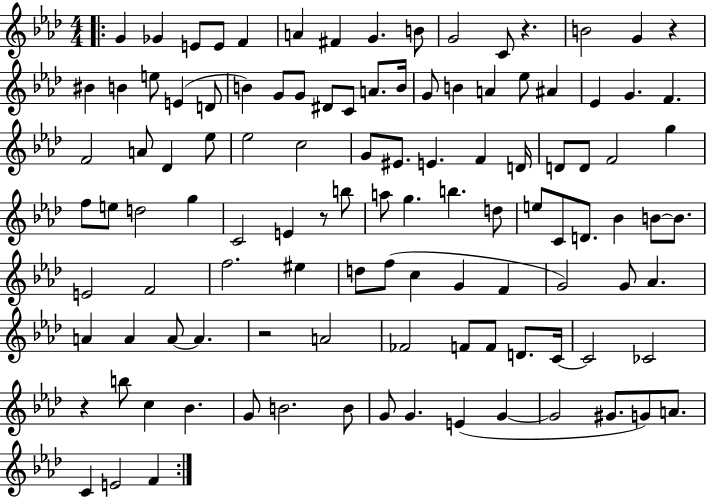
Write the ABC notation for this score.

X:1
T:
M:4/4
L:1/8
K:Ab
|: G2 _G2 =E =E F2 | =A2 ^F2 G3 =B | G4 C z3 | =B4 G2 z2 |
^B2 =B2 =e (=E2 =D | =B2) G G ^D C =A3/2 =B/2 | G =B2 =A2 e ^A2 | E2 G3 F3 |
F4 =A D2 e | e4 c4 | G ^E3/2 =E3 F2 =D/2 | =D =D F4 g2 |
f =e =d4 g2 | C4 =E2 z =b | =a g3 =b3 =d | =e C =D3/2 B2 =B- =B3/2 |
=E4 F4 | f6 ^e2 | =d (f c2 G2 F2 | G4) G A3 |
=A2 =A2 =A- =A3 | z4 =A4 | _F4 =F =F =D3/2 C/2- | C4 _C4 |
z2 =b c2 _B3 | G =B6 =B | G G3 (=E2 G2- | G4 ^G3/2 =G) =A3/2 |
C2 =E4 F2 :|